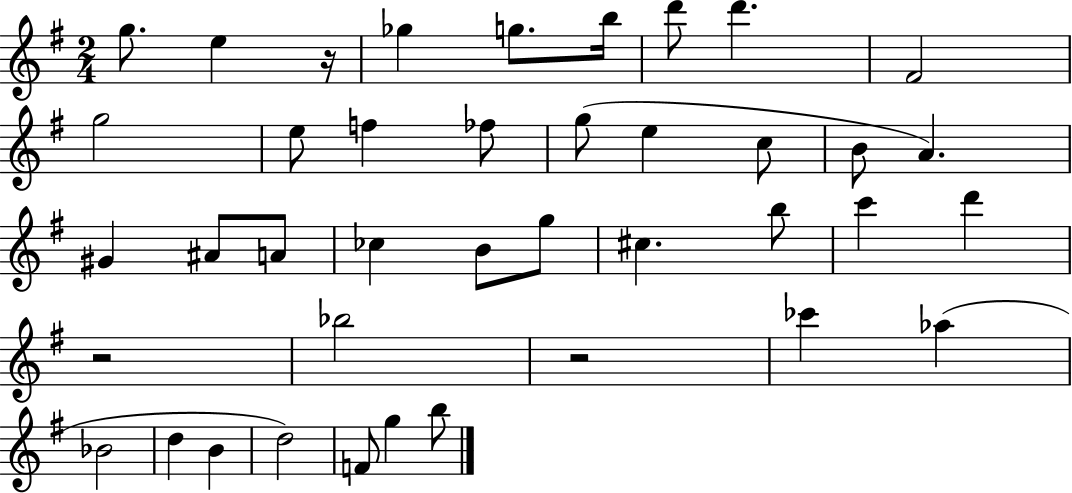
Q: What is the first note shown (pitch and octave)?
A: G5